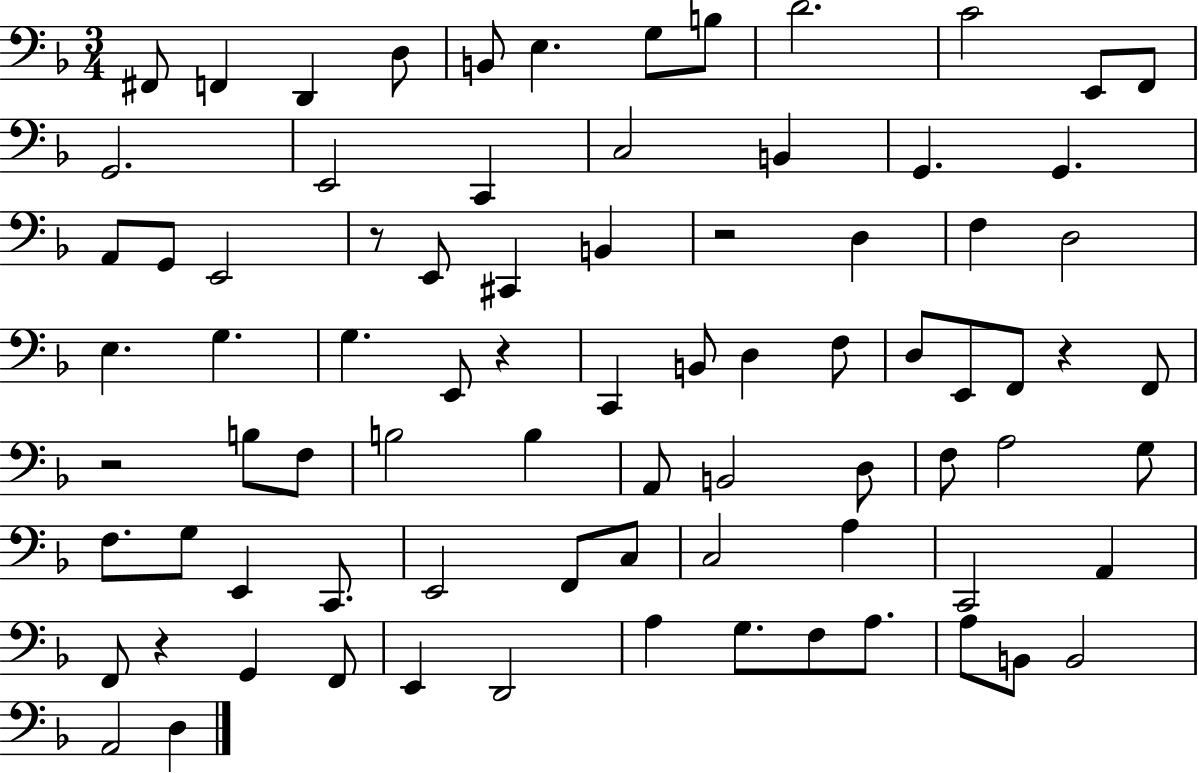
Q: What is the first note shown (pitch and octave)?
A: F#2